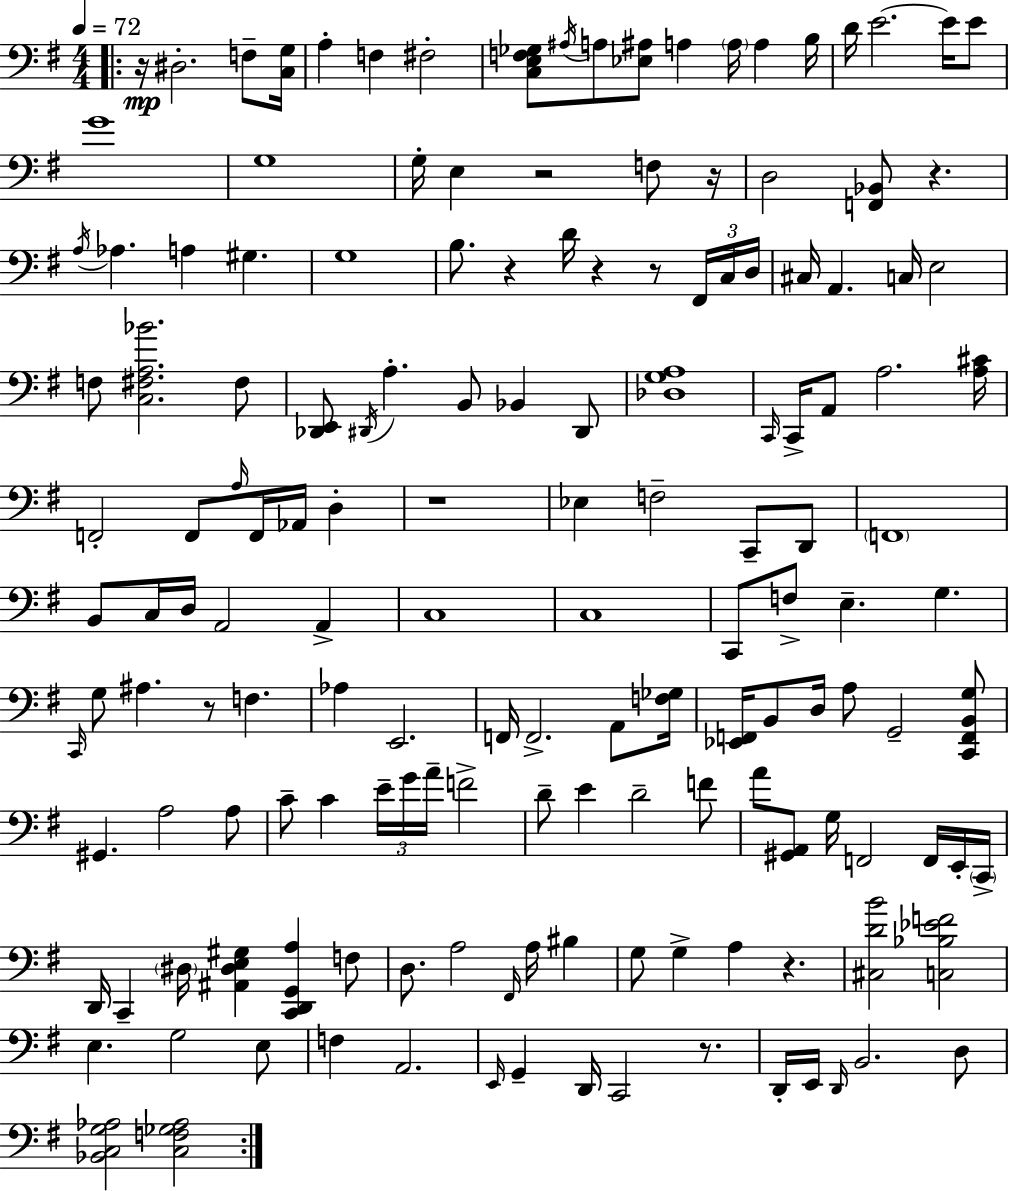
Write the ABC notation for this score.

X:1
T:
M:4/4
L:1/8
Q:1/4=72
K:Em clef=bass
|: !mp!z/2 .^D,6 !tenuto!=F, [C,G,]/2 | .A,2 =F,2 .^F,4 | [C,E,=F,_G,] {/^A,/2} =A, [_E,^A,] =A,2 =A,/2 =A,2 B,/2 | D/2 E6- E/2 E |
G8 | G,8 | .G,/2 E,2 z4 =F, z/2 | D,4 [=F,,_B,,] z3 |
{/A,/2} _A,3 =A,2 ^G,3 | G,8 | B,3/2 z2 D/2 z2 z (3F,,/2 C,/2 D,/2 | ^C,/2 A,,3 =C,/2 E,4 |
=F, [C,^F,A,_B]6 ^F, | [_D,,E,,] {/^D,,/2} .A,3 B,, _B,,2 ^D,, | [_D,G,A,]8 | {C,,/2} !accent!C,,/2 A,, A,6 [A,^C]/2 |
.=F,,4 =F,, {A,/2} =F,,/2 _A,,/2 .D,2 | z8 | _E,2 !tenuto!=F,4 !tenuto!C,, D,, | =F,,8 |
B,, C,/2 D,/2 A,,4 !accent!A,,2 | C,8 | C,8 | C,, !accent!=F, !tenuto!E,3 G,3 |
{C,,/2} G, ^A,3 z =F,3 | _A,2 E,,6 | =F,,/2 !accent!=F,,6 A,, [=F,_G,]/2 | [_E,,=F,,]/2 B,, D,/2 A, !tenuto!G,,4 [C,,=F,,B,,G,] |
^G,,3 A,4 A, | !tenuto!C C2 (3!tenuto!E/2 G/2 !tenuto!A/2 !accent!=F4 | !tenuto!D E2 !tenuto!D4 =F | A [^G,,A,,] =G,/2 =F,,4 =F,,/2 .E,,/2 !accent!C,,/2 |
D,,/2 !tenuto!C,,2 ^D,/2 [^A,,^D,E,^G,]2 [C,,=D,,=G,,=A,]2 =F, | D,3/2 A,4 {F,,/2} A,/2 ^B,2 | G, !accent!G,2 A,2 z3 | [^C,DB]4 [=C,_B,_E=F]4 |
E,3 G,4 E, | =F,2 A,,6 | {E,,/2} !tenuto!G,,2 D,,/2 C,,4 z3/2 | .D,,/2 E,,/2 {D,,/2} B,,6 D, |
[_B,,C,G,_A,]4 [C,=F,_G,_A,]4 :|